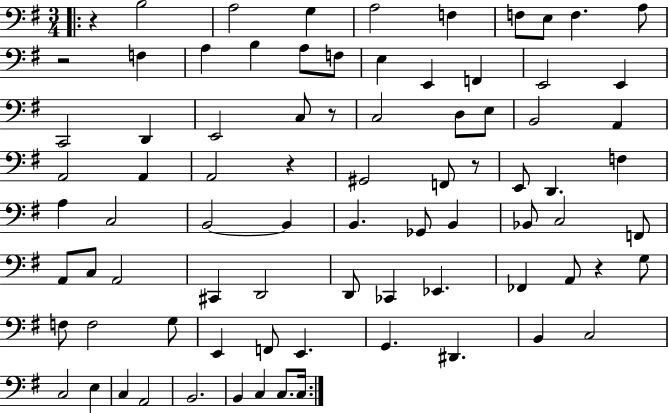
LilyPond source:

{
  \clef bass
  \numericTimeSignature
  \time 3/4
  \key g \major
  \repeat volta 2 { \bar ".|:" r4 b2 | a2 g4 | a2 f4 | f8 e8 f4. a8 | \break r2 f4 | a4 b4 a8 f8 | e4 e,4 f,4 | e,2 e,4 | \break c,2 d,4 | e,2 c8 r8 | c2 d8 e8 | b,2 a,4 | \break a,2 a,4 | a,2 r4 | gis,2 f,8 r8 | e,8 d,4. f4 | \break a4 c2 | b,2~ b,4 | b,4. ges,8 b,4 | bes,8 c2 f,8 | \break a,8 c8 a,2 | cis,4 d,2 | d,8 ces,4 ees,4. | fes,4 a,8 r4 g8 | \break f8 f2 g8 | e,4 f,8 e,4. | g,4. dis,4. | b,4 c2 | \break c2 e4 | c4 a,2 | b,2. | b,4 c4 c8. c16 | \break }
}